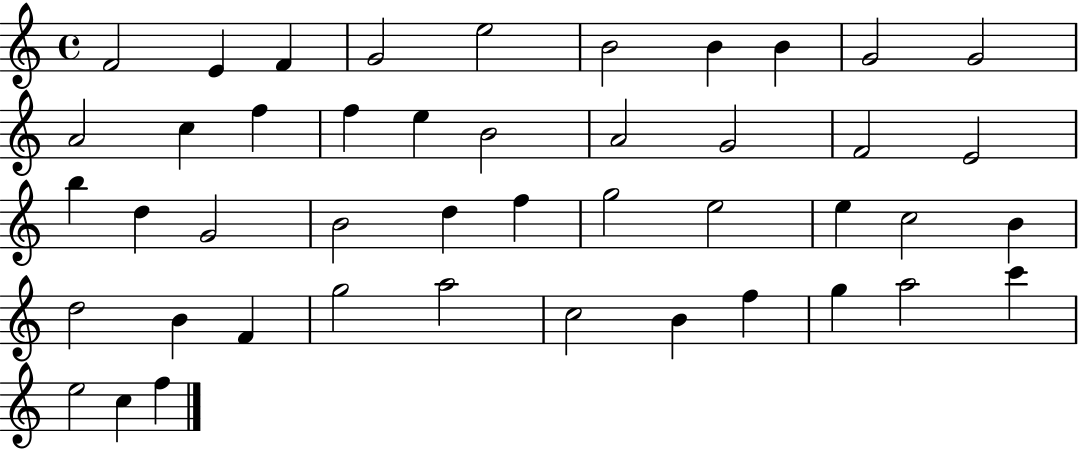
X:1
T:
M:C
L:1/8
K:C
F4 E2 F2 | G4 e4 | B4 B2 B2 | G4 G4 |
A4 c2 f2 | f2 e2 B4 | A4 G4 | F4 E4 |
b2 d2 G4 | B4 d2 f2 | g4 e4 | e2 c4 B2 |
d4 B2 F2 | g4 a4 | c4 B2 f2 | g2 a4 c'2 |
e4 c2 f2 |]